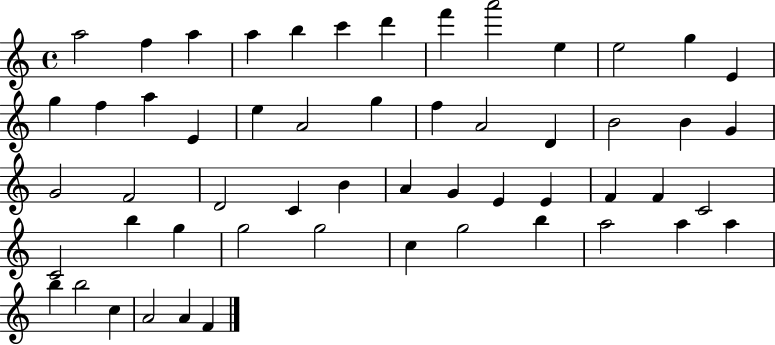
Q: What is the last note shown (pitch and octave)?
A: F4